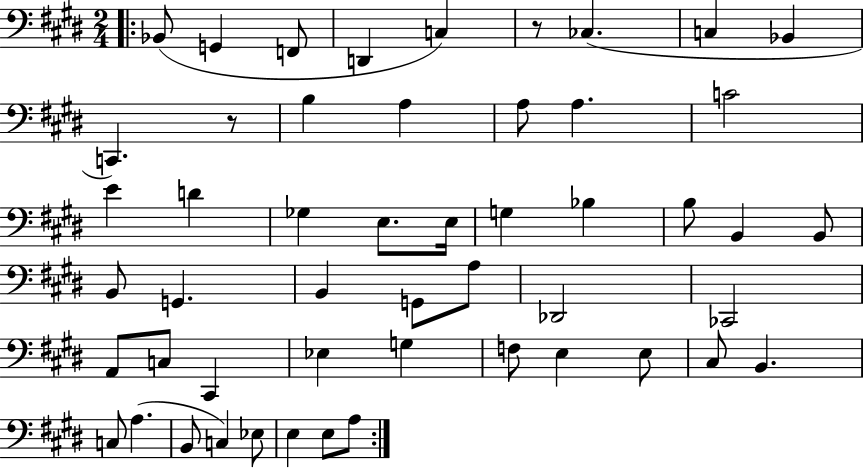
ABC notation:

X:1
T:
M:2/4
L:1/8
K:E clef=bass
|: (_B,, =G,,2 =F,, | =D,,2 =C,2) | z (_C,3 | =C,2 _B,,2 |
=C,,3) z | B,2 A,2 | A, A,3 | =C4 |
E2 =D2 | _G,2 E,3/2 E,/2 | =G,2 _B,2 | B, B,,2 B,, |
B,, =G,,3 | B,,2 =G,, A, | _D,,4 | _C,,4 |
A,, =C, ^C,,2 | _E,2 =G,2 | =F, E,2 E, | C, B,,3 |
=C, (A,3 | B,, =C,2) _E, | E,2 E, A, :|